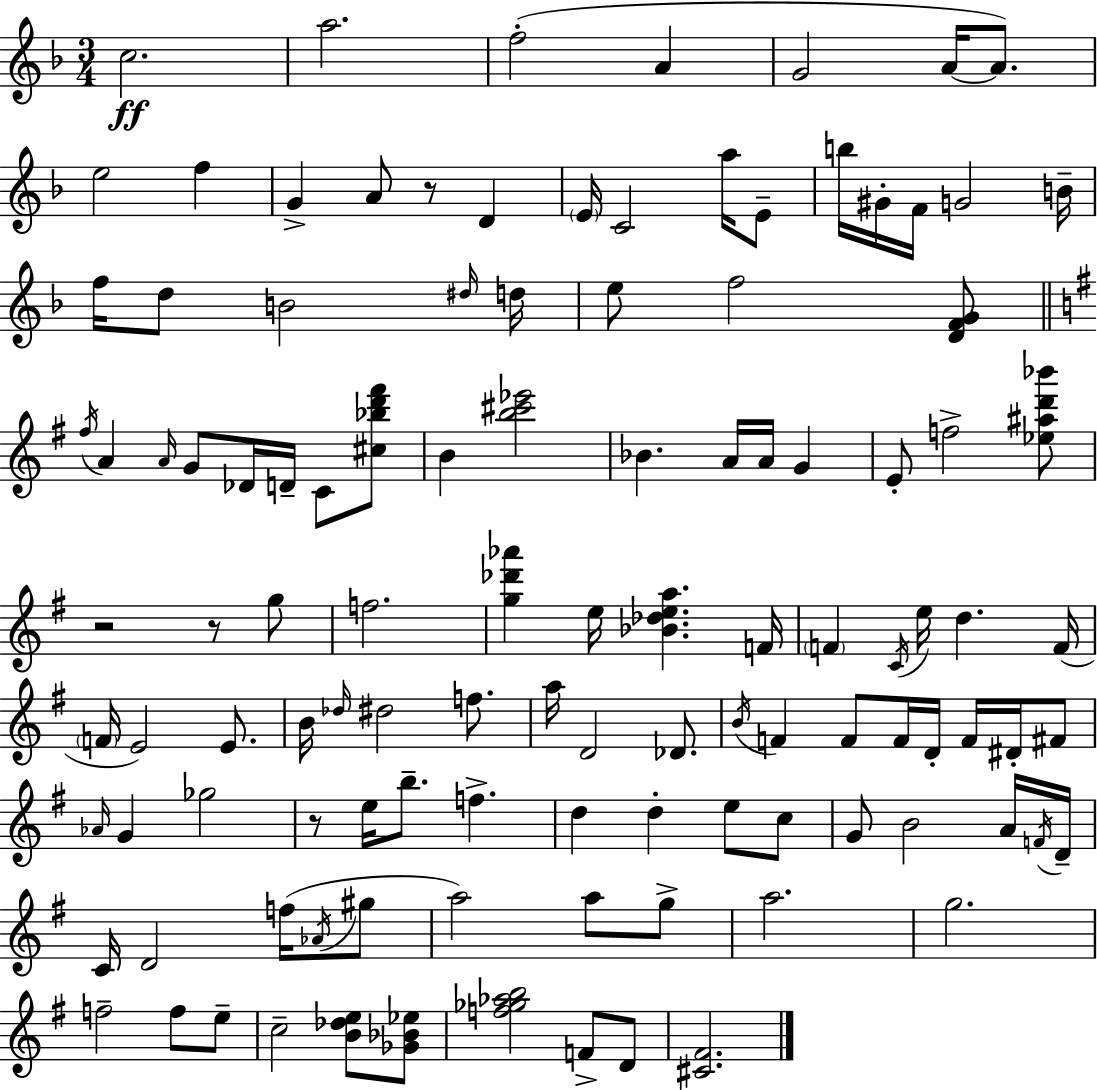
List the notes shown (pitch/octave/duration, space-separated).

C5/h. A5/h. F5/h A4/q G4/h A4/s A4/e. E5/h F5/q G4/q A4/e R/e D4/q E4/s C4/h A5/s E4/e B5/s G#4/s F4/s G4/h B4/s F5/s D5/e B4/h {D#5/s} D5/s E5/e F5/h [D4,F4,G4]/e {F#5/s} A4/q {A4/s} G4/e Db4/s D4/s C4/e [C#5,Bb5,D6,F#6]/e B4/q [B5,C#6,Eb6]/h Bb4/q. A4/s A4/s G4/q E4/e F5/h [Eb5,A#5,D6,Bb6]/e R/h R/e G5/e F5/h. [G5,Db6,Ab6]/q E5/s [Bb4,Db5,E5,A5]/q. F4/s F4/q {C4/s} E5/s D5/q. F4/s F4/s E4/h E4/e. B4/s {Db5/s} D#5/h F5/e. A5/s D4/h Db4/e. {B4/s} F4/q F4/e F4/s D4/s F4/s D#4/s F#4/e {Ab4/s} G4/q Gb5/h R/e E5/s B5/e. F5/q. D5/q D5/q E5/e C5/e G4/e B4/h A4/s {F4/s} D4/s C4/s D4/h F5/s {Ab4/s} G#5/e A5/h A5/e G5/e A5/h. G5/h. F5/h F5/e E5/e C5/h [B4,Db5,E5]/e [Gb4,Bb4,Eb5]/e [F5,Gb5,Ab5,B5]/h F4/e D4/e [C#4,F#4]/h.